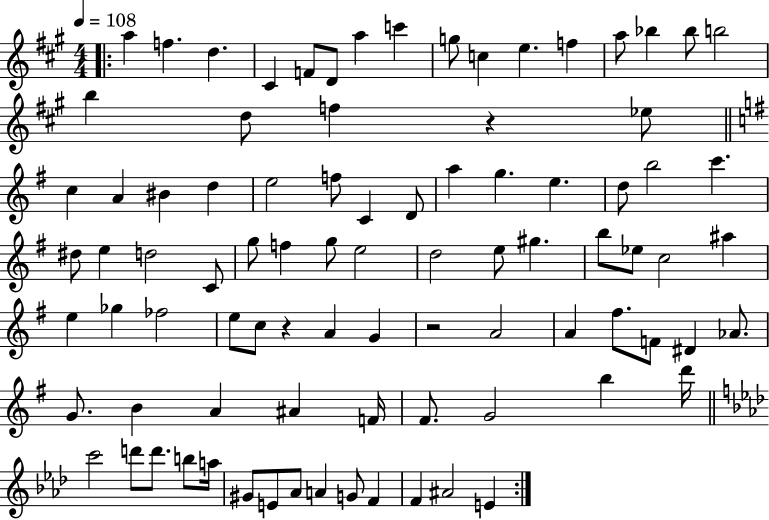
X:1
T:
M:4/4
L:1/8
Q:1/4=108
K:A
|: a2 =f3 d3 | C2 =F D a2 =c'2 | =g =c2 e3 =f2 | a _b2 _b =b4 |
b2 d =f2 z2 _e ||
K:Em
c2 A2 ^B2 d2 | e4 =f C2 D | a2 g3 e3 | d b4 c'3 |
^d e2 =d4 C | g =f2 g e4 | d4 e ^g3 | b _e c4 ^a2 |
e2 _g2 _f4 | e c z2 A2 G2 | z4 A4 | A2 f3/2 =F ^D2 _A3/2 |
G3/2 B2 A2 ^A2 =F/2 | F3/2 G4 b2 d'/2 ||
K:Ab
c'4 =d' =d'3/2 =b =a/2 | ^G =E A =A2 =G F2 | F2 ^A4 =E2 :|